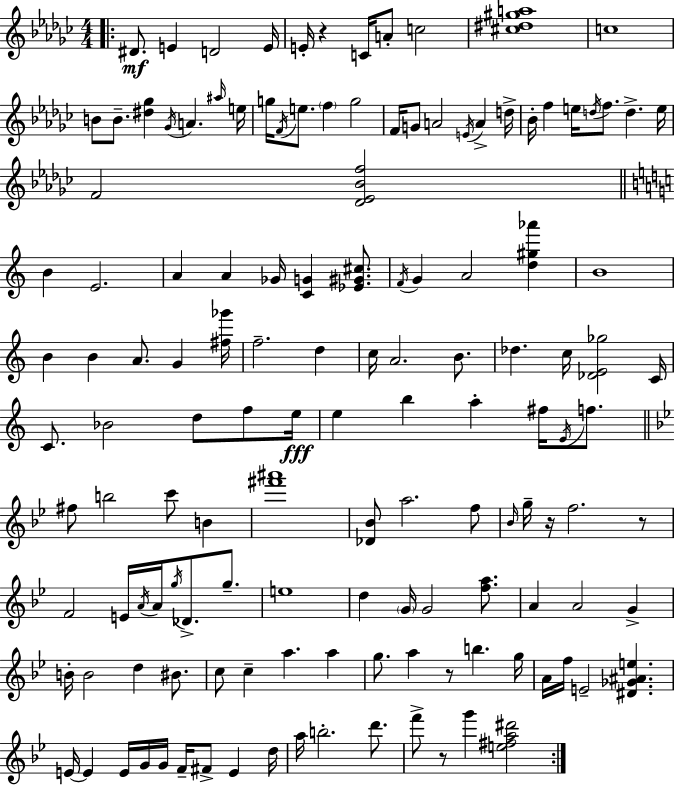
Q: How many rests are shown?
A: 5